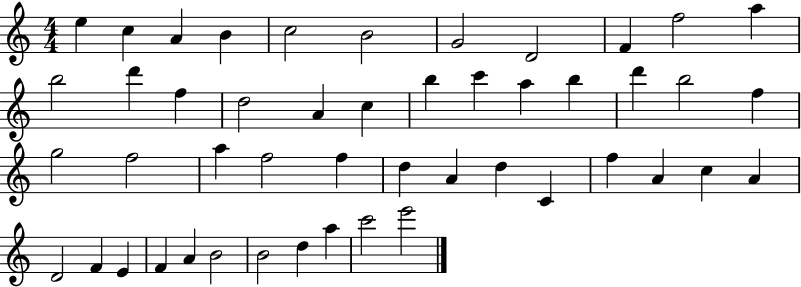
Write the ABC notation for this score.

X:1
T:
M:4/4
L:1/8
K:C
e2 c2 A2 B2 | c4 B4 | G4 D4 | F2 f4 a2 |
b4 d'2 f2 | d4 A2 c2 | b2 c'2 a2 b2 | d'2 b4 f2 |
g4 f4 | a2 f4 f2 | d2 A2 d2 C2 | f2 A2 c2 A2 |
D4 F2 E2 | F2 A2 B4 | B4 d2 a2 | c'4 e'4 |]